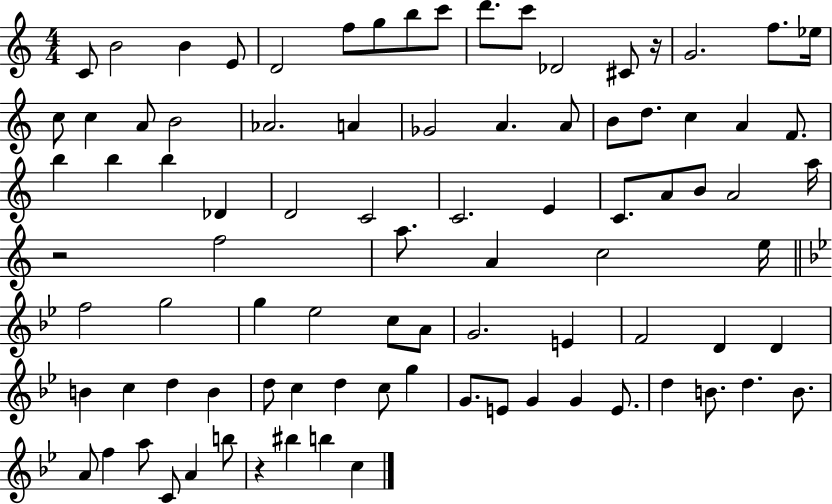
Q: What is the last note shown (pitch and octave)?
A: C5